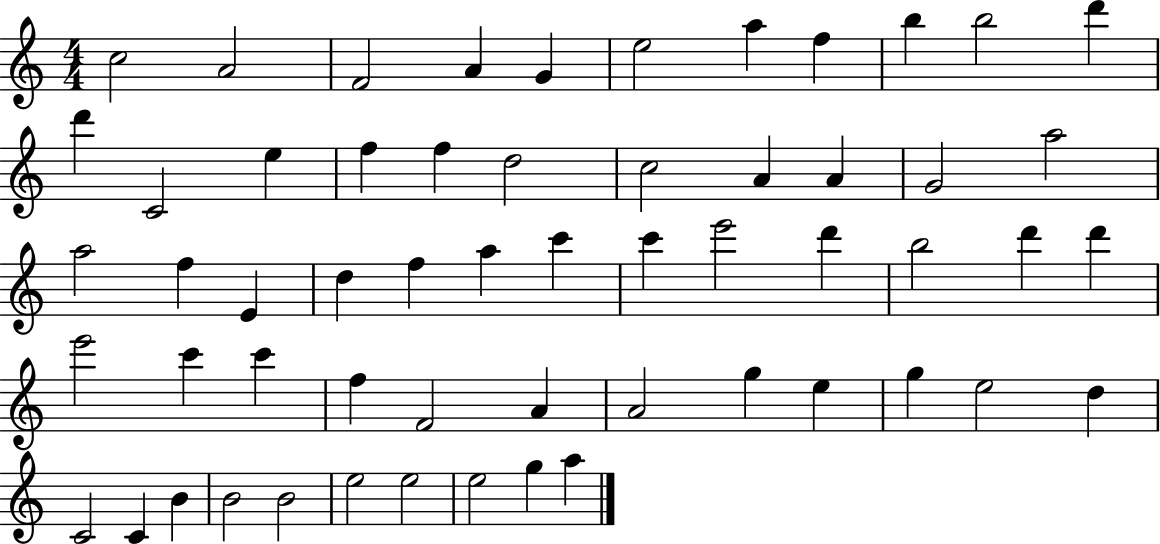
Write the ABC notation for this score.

X:1
T:
M:4/4
L:1/8
K:C
c4 A4 | F4 A2 G2 | e4 a2 f2 | b2 b4 d'2 |
d'2 C4 e2 | f2 f2 d4 | c4 A2 A2 | G4 a4 |
a4 f2 E2 | d2 f2 a2 c'2 | c'2 e'4 d'2 | b4 d'2 d'2 |
e'4 c'2 c'2 | f2 F4 A2 | A4 g2 e2 | g2 e4 d2 |
C4 C2 B2 | B4 B4 | e4 e4 | e4 g2 a2 |]